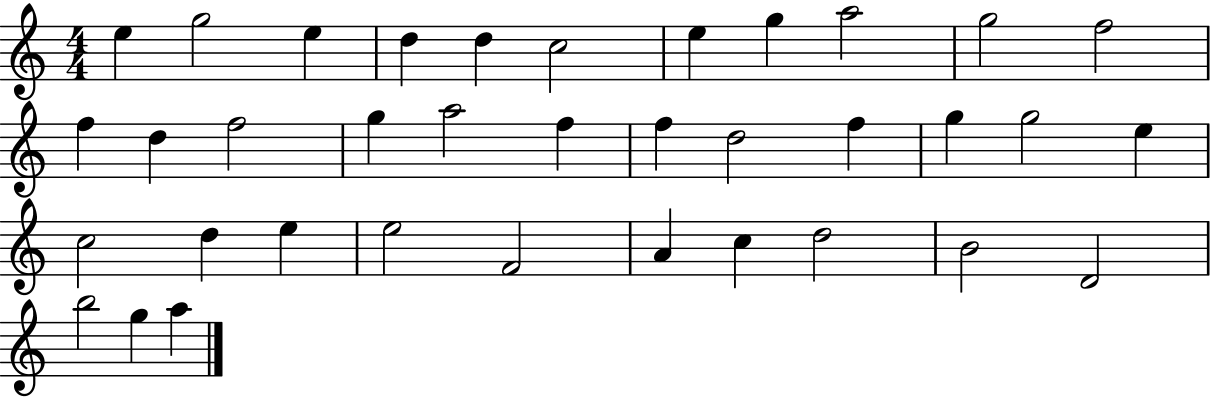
{
  \clef treble
  \numericTimeSignature
  \time 4/4
  \key c \major
  e''4 g''2 e''4 | d''4 d''4 c''2 | e''4 g''4 a''2 | g''2 f''2 | \break f''4 d''4 f''2 | g''4 a''2 f''4 | f''4 d''2 f''4 | g''4 g''2 e''4 | \break c''2 d''4 e''4 | e''2 f'2 | a'4 c''4 d''2 | b'2 d'2 | \break b''2 g''4 a''4 | \bar "|."
}